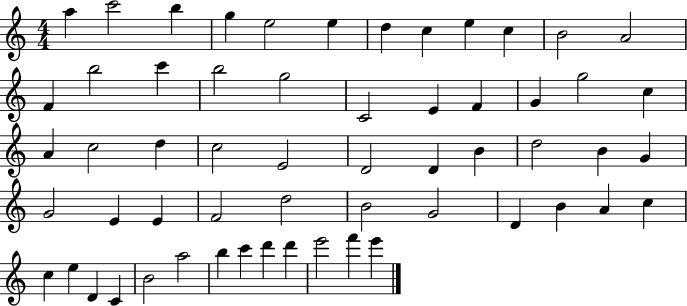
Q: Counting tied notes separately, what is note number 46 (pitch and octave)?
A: C5